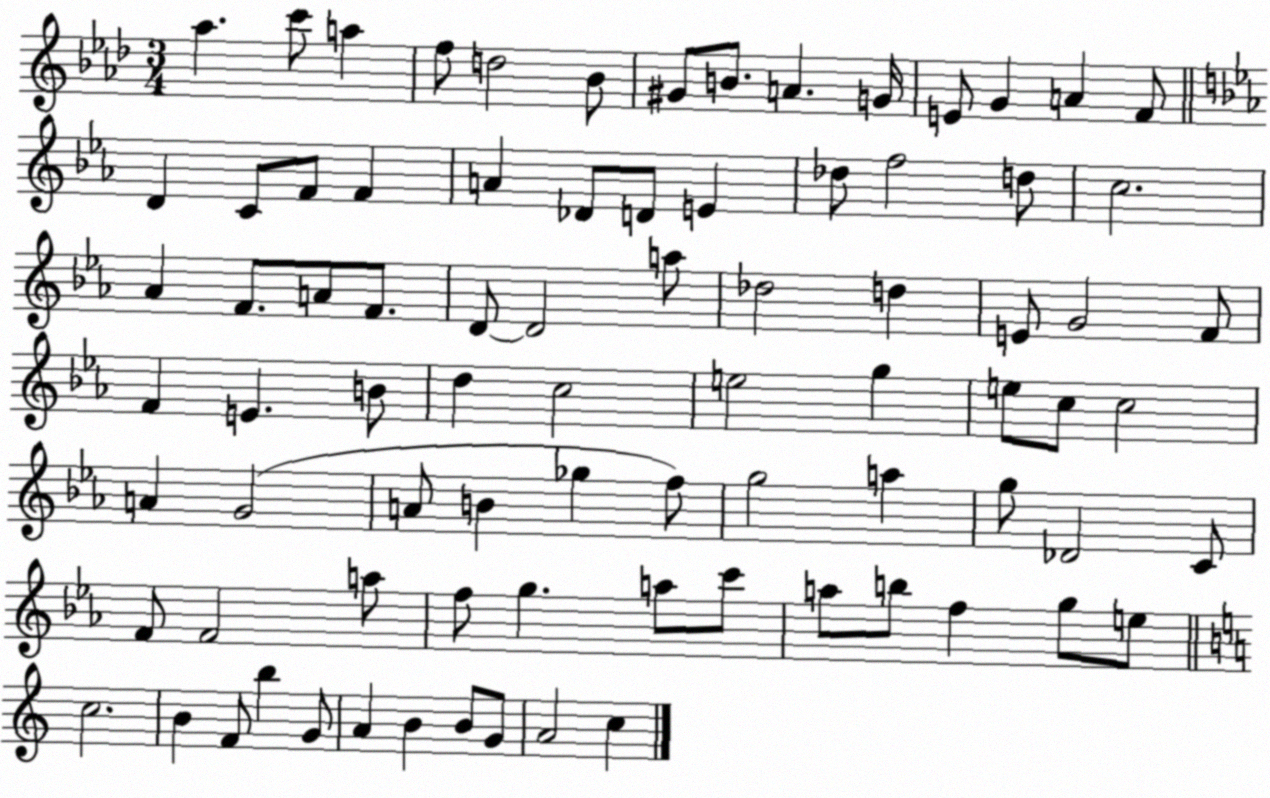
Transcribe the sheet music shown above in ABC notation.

X:1
T:
M:3/4
L:1/8
K:Ab
a3 c' =a2 | f =d4 B | ^G =B3/2 =A3 =G/2 | =E G2 =A2 F ||
K:Cm
D2 C F F2 | =A2 _D =D =E2 | _d f4 =d | c6 |
A2 F3/2 =A F3/2 | D- D4 =a | _d4 =d2 | =E G4 F |
F2 =E3 =B | d2 c4 | =e4 g2 | =e c c4 |
=A2 (G4 | =A =B2 _g2 f) | g4 =a2 | g _D4 C |
F F4 =a | f g3 =a c' | =a =b f2 g =e ||
K:Am
c6 | B2 F b2 G | A2 B2 B G | A4 c2 |]